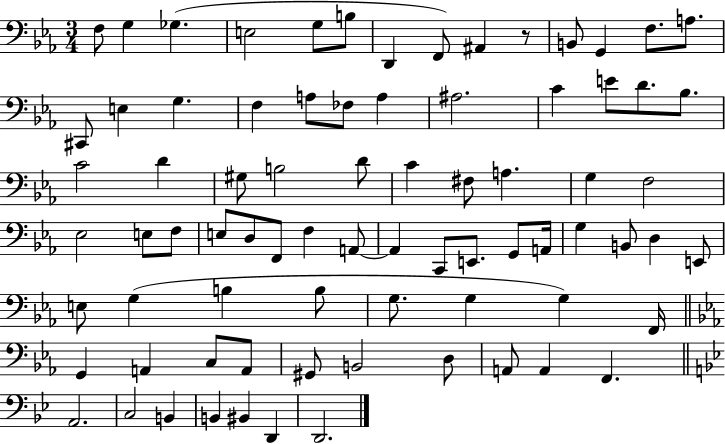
X:1
T:
M:3/4
L:1/8
K:Eb clef=bass
F, G,2 (_G,3 | =E,4 G, =B, | D,,2 F,,) ^A,,2 z | =B,, G,,2 F,3/2 =A,3/2 |
^C,, =E,2 G,3 | F,2 =A, _F, =A,2 | ^A,6 | C2 =E D3/2 B,3/2 |
C4 D2 | ^G, =B,4 D | C2 ^F, =A,3 | G,2 F,4 |
E,4 =E, F, | =E, D, F,, F,2 =A,,- | =A,,2 C,, =E,,3/2 G,, =A,,/2 | G,2 =B,, D,2 =E,, |
=E, (G,2 =B,2 =B, | G,3/2 G,2 G,2) F,,/2 ||
K:Eb clef=bass
G,,2 =A,,2 C, =A,, | ^G,, =B,,4 D, | =A,, =A,,2 F,,3 ||
K:Bb clef=bass
A,,6 | C,4 =B,,2 | =B,,2 ^B,,2 D,,2 | D,,6 |]